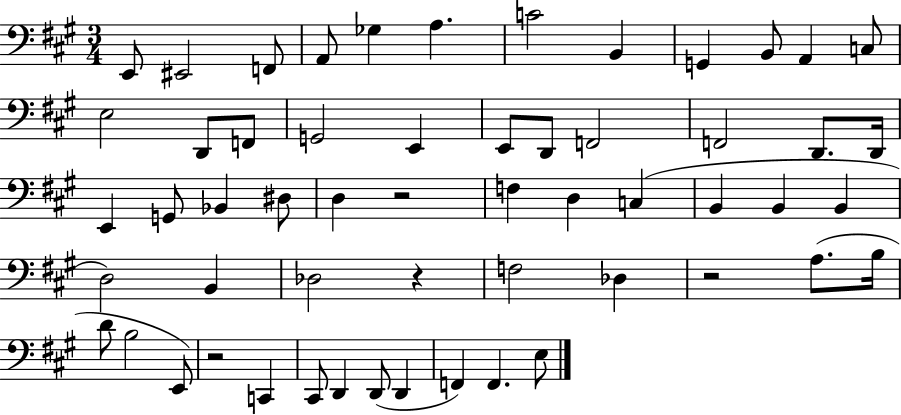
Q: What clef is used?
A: bass